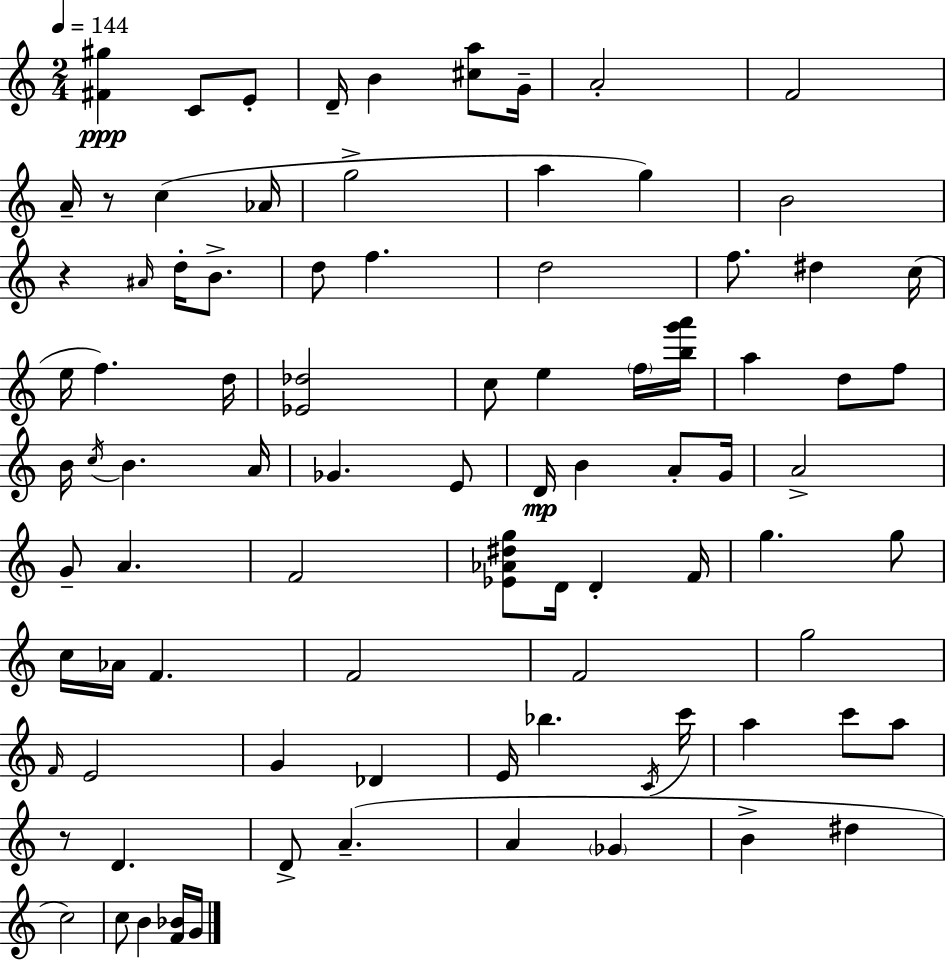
X:1
T:
M:2/4
L:1/8
Q:1/4=144
K:Am
!ppp![^F^g]2 C .E | !tenuto!D/2 B2 [^ca] !tenuto!G/2 | .A4 | F4 |
!tenuto!A/2 z (c2 _A/2 | !accent!g4 | a2 g2) | B4 |
z2 {^A/2} .d/2 !accent!B3/2 | d f3 | d4 | f3/2 ^d2 (c/2 |
e/2 f3) d/2 | [_E_d]4 | c e2 f/2 [bg'a']/2 | a2 d f |
B/2 {/c/2} B3 A/2 | _G3 E | !mp!D/2 B2 .A G/2 | !accent!A4 |
!tenuto!G A3 | F4 | [_E_A^dg] =D/2 .=D2 F/2 | g3 g |
c/2 _A/2 F3 | F4 | F4 | g4 |
{F/2} E4 | G2 _D2 | E/2 _b3 {/C/2} c'/2 | a2 c' a |
z D3 | !accent!D (!tenuto!A3 | A2 _G2 | !accent!B2 ^d2 |
c4) | c B2 [F_B]/2 G/2 |]